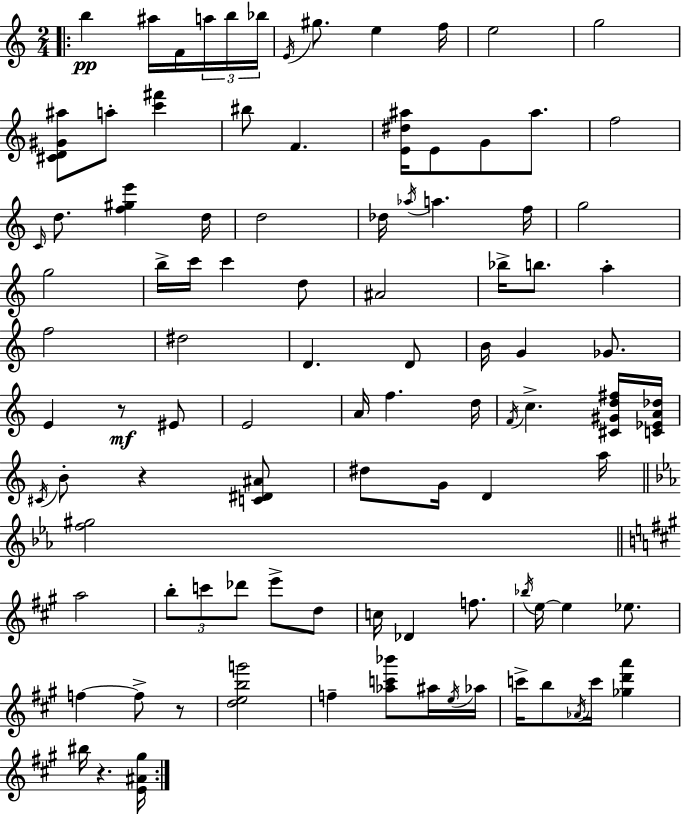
{
  \clef treble
  \numericTimeSignature
  \time 2/4
  \key c \major
  \repeat volta 2 { \bar ".|:" b''4\pp ais''16 f'16 \tuplet 3/2 { a''16 b''16 bes''16 } | \acciaccatura { e'16 } gis''8. e''4 f''16 | e''2 | g''2 | \break <cis' d' gis' ais''>8 a''8-. <c''' fis'''>4 | bis''8 f'4. | <e' dis'' ais''>16 e'8 g'8 ais''8. | f''2 | \break \grace { c'16 } d''8. <f'' gis'' e'''>4 d''16 | d''2 | des''16 \acciaccatura { aes''16 } a''4. f''16 | g''2 | \break g''2 | b''16-> c'''16 c'''4 d''8 | ais'2 | bes''16-> b''8. a''4-. | \break f''2 | dis''2 | d'4. d'8 | b'16 g'4 ges'8. | \break e'4 r8\mf eis'8 | e'2 | a'16 f''4. d''16 | \acciaccatura { f'16 } c''4.-> <cis' gis' d'' fis''>16 <c' ees' a' des''>16 | \break \acciaccatura { cis'16 } b'8-. r4 <c' dis' ais'>8 | dis''8 g'16 d'4 a''16 | \bar "||" \break \key ees \major <f'' gis''>2 | \bar "||" \break \key a \major a''2 | \tuplet 3/2 { b''8-. c'''8 des'''8 } e'''8-> d''8 | c''16 des'4 f''8. | \acciaccatura { bes''16 } e''16~ e''4 ees''8. | \break f''4~ f''8-> r8 | <d'' e'' b'' g'''>2 | f''4-- <aes'' c''' bes'''>8 ais''16 \acciaccatura { e''16 } aes''16 | c'''16-> b''8 \acciaccatura { aes'16 } c'''16 <ges'' d''' a'''>4 | \break bis''16 r4. <e' ais' gis''>16 | }
}